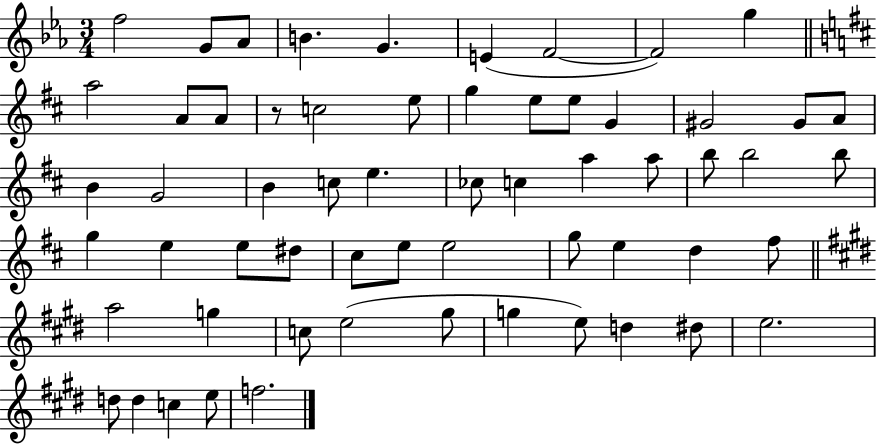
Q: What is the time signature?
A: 3/4